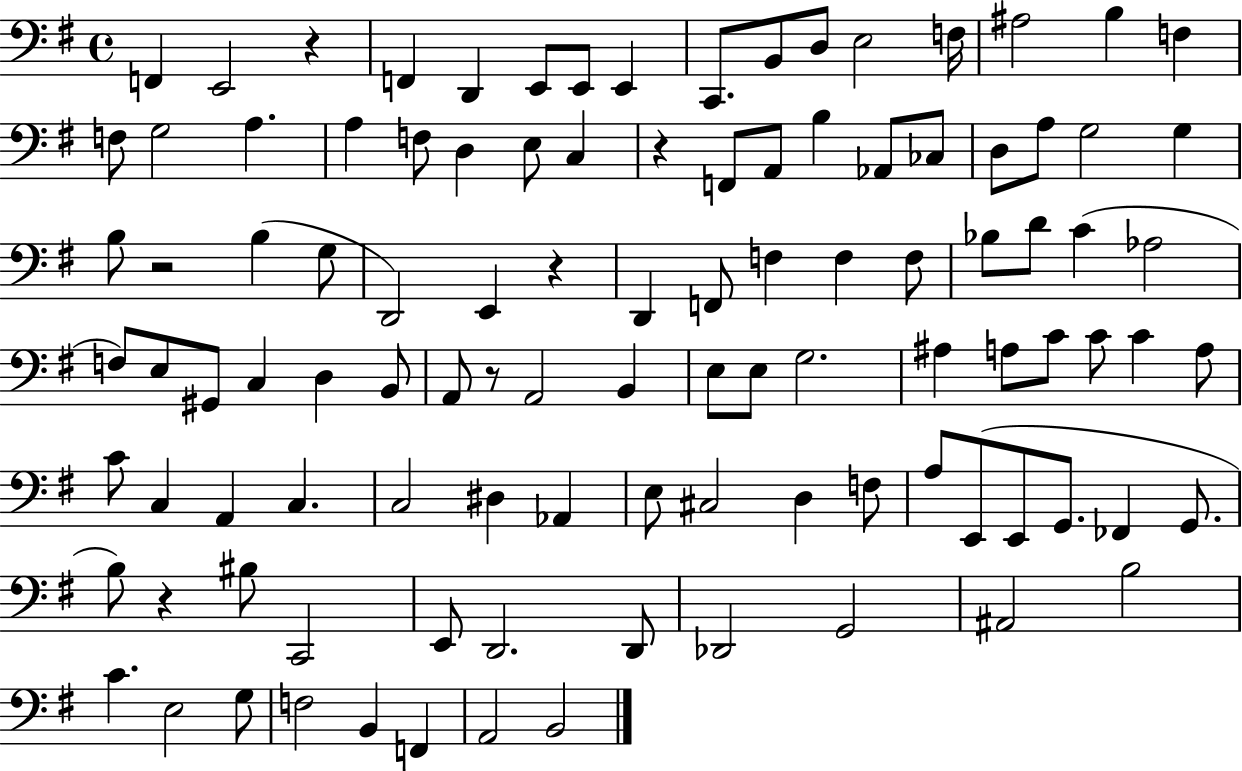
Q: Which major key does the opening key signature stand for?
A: G major